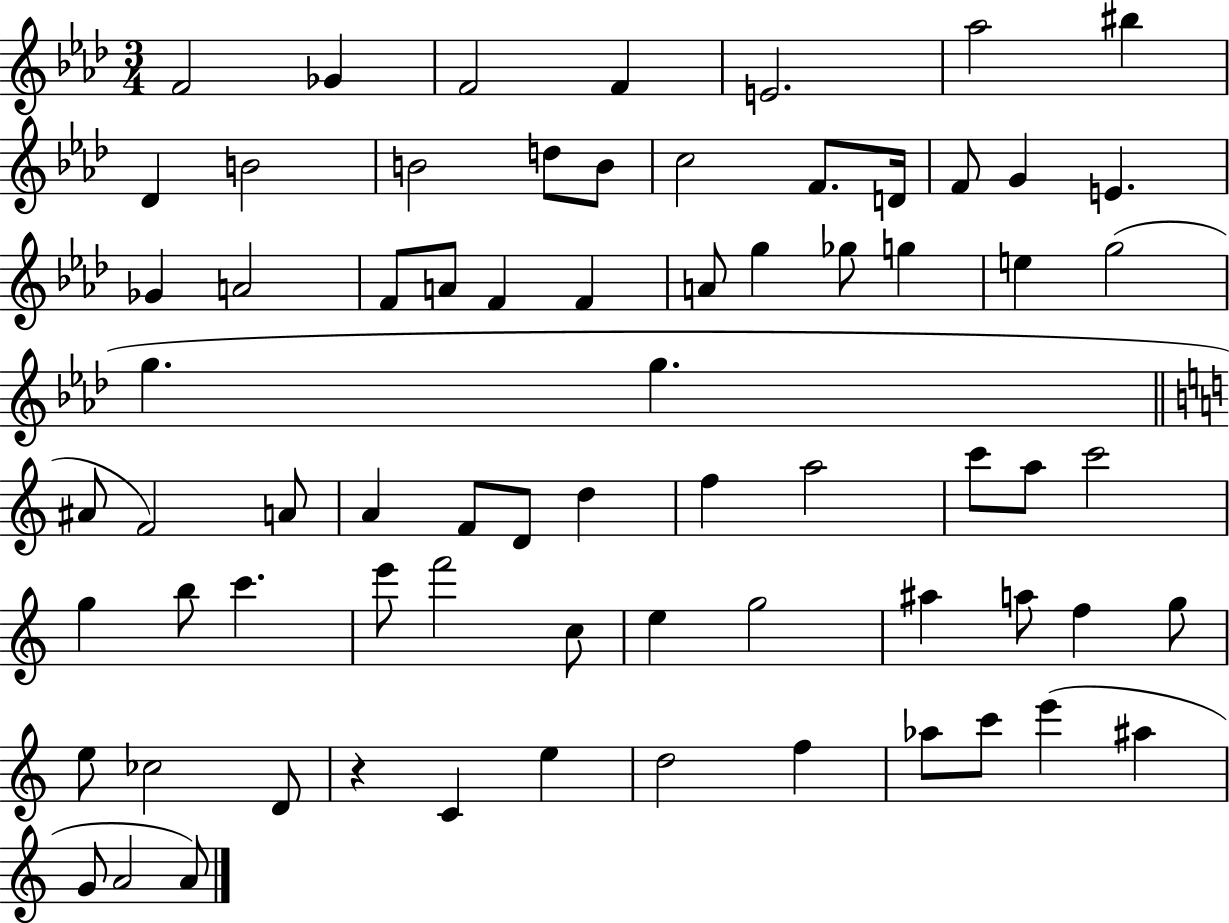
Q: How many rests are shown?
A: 1